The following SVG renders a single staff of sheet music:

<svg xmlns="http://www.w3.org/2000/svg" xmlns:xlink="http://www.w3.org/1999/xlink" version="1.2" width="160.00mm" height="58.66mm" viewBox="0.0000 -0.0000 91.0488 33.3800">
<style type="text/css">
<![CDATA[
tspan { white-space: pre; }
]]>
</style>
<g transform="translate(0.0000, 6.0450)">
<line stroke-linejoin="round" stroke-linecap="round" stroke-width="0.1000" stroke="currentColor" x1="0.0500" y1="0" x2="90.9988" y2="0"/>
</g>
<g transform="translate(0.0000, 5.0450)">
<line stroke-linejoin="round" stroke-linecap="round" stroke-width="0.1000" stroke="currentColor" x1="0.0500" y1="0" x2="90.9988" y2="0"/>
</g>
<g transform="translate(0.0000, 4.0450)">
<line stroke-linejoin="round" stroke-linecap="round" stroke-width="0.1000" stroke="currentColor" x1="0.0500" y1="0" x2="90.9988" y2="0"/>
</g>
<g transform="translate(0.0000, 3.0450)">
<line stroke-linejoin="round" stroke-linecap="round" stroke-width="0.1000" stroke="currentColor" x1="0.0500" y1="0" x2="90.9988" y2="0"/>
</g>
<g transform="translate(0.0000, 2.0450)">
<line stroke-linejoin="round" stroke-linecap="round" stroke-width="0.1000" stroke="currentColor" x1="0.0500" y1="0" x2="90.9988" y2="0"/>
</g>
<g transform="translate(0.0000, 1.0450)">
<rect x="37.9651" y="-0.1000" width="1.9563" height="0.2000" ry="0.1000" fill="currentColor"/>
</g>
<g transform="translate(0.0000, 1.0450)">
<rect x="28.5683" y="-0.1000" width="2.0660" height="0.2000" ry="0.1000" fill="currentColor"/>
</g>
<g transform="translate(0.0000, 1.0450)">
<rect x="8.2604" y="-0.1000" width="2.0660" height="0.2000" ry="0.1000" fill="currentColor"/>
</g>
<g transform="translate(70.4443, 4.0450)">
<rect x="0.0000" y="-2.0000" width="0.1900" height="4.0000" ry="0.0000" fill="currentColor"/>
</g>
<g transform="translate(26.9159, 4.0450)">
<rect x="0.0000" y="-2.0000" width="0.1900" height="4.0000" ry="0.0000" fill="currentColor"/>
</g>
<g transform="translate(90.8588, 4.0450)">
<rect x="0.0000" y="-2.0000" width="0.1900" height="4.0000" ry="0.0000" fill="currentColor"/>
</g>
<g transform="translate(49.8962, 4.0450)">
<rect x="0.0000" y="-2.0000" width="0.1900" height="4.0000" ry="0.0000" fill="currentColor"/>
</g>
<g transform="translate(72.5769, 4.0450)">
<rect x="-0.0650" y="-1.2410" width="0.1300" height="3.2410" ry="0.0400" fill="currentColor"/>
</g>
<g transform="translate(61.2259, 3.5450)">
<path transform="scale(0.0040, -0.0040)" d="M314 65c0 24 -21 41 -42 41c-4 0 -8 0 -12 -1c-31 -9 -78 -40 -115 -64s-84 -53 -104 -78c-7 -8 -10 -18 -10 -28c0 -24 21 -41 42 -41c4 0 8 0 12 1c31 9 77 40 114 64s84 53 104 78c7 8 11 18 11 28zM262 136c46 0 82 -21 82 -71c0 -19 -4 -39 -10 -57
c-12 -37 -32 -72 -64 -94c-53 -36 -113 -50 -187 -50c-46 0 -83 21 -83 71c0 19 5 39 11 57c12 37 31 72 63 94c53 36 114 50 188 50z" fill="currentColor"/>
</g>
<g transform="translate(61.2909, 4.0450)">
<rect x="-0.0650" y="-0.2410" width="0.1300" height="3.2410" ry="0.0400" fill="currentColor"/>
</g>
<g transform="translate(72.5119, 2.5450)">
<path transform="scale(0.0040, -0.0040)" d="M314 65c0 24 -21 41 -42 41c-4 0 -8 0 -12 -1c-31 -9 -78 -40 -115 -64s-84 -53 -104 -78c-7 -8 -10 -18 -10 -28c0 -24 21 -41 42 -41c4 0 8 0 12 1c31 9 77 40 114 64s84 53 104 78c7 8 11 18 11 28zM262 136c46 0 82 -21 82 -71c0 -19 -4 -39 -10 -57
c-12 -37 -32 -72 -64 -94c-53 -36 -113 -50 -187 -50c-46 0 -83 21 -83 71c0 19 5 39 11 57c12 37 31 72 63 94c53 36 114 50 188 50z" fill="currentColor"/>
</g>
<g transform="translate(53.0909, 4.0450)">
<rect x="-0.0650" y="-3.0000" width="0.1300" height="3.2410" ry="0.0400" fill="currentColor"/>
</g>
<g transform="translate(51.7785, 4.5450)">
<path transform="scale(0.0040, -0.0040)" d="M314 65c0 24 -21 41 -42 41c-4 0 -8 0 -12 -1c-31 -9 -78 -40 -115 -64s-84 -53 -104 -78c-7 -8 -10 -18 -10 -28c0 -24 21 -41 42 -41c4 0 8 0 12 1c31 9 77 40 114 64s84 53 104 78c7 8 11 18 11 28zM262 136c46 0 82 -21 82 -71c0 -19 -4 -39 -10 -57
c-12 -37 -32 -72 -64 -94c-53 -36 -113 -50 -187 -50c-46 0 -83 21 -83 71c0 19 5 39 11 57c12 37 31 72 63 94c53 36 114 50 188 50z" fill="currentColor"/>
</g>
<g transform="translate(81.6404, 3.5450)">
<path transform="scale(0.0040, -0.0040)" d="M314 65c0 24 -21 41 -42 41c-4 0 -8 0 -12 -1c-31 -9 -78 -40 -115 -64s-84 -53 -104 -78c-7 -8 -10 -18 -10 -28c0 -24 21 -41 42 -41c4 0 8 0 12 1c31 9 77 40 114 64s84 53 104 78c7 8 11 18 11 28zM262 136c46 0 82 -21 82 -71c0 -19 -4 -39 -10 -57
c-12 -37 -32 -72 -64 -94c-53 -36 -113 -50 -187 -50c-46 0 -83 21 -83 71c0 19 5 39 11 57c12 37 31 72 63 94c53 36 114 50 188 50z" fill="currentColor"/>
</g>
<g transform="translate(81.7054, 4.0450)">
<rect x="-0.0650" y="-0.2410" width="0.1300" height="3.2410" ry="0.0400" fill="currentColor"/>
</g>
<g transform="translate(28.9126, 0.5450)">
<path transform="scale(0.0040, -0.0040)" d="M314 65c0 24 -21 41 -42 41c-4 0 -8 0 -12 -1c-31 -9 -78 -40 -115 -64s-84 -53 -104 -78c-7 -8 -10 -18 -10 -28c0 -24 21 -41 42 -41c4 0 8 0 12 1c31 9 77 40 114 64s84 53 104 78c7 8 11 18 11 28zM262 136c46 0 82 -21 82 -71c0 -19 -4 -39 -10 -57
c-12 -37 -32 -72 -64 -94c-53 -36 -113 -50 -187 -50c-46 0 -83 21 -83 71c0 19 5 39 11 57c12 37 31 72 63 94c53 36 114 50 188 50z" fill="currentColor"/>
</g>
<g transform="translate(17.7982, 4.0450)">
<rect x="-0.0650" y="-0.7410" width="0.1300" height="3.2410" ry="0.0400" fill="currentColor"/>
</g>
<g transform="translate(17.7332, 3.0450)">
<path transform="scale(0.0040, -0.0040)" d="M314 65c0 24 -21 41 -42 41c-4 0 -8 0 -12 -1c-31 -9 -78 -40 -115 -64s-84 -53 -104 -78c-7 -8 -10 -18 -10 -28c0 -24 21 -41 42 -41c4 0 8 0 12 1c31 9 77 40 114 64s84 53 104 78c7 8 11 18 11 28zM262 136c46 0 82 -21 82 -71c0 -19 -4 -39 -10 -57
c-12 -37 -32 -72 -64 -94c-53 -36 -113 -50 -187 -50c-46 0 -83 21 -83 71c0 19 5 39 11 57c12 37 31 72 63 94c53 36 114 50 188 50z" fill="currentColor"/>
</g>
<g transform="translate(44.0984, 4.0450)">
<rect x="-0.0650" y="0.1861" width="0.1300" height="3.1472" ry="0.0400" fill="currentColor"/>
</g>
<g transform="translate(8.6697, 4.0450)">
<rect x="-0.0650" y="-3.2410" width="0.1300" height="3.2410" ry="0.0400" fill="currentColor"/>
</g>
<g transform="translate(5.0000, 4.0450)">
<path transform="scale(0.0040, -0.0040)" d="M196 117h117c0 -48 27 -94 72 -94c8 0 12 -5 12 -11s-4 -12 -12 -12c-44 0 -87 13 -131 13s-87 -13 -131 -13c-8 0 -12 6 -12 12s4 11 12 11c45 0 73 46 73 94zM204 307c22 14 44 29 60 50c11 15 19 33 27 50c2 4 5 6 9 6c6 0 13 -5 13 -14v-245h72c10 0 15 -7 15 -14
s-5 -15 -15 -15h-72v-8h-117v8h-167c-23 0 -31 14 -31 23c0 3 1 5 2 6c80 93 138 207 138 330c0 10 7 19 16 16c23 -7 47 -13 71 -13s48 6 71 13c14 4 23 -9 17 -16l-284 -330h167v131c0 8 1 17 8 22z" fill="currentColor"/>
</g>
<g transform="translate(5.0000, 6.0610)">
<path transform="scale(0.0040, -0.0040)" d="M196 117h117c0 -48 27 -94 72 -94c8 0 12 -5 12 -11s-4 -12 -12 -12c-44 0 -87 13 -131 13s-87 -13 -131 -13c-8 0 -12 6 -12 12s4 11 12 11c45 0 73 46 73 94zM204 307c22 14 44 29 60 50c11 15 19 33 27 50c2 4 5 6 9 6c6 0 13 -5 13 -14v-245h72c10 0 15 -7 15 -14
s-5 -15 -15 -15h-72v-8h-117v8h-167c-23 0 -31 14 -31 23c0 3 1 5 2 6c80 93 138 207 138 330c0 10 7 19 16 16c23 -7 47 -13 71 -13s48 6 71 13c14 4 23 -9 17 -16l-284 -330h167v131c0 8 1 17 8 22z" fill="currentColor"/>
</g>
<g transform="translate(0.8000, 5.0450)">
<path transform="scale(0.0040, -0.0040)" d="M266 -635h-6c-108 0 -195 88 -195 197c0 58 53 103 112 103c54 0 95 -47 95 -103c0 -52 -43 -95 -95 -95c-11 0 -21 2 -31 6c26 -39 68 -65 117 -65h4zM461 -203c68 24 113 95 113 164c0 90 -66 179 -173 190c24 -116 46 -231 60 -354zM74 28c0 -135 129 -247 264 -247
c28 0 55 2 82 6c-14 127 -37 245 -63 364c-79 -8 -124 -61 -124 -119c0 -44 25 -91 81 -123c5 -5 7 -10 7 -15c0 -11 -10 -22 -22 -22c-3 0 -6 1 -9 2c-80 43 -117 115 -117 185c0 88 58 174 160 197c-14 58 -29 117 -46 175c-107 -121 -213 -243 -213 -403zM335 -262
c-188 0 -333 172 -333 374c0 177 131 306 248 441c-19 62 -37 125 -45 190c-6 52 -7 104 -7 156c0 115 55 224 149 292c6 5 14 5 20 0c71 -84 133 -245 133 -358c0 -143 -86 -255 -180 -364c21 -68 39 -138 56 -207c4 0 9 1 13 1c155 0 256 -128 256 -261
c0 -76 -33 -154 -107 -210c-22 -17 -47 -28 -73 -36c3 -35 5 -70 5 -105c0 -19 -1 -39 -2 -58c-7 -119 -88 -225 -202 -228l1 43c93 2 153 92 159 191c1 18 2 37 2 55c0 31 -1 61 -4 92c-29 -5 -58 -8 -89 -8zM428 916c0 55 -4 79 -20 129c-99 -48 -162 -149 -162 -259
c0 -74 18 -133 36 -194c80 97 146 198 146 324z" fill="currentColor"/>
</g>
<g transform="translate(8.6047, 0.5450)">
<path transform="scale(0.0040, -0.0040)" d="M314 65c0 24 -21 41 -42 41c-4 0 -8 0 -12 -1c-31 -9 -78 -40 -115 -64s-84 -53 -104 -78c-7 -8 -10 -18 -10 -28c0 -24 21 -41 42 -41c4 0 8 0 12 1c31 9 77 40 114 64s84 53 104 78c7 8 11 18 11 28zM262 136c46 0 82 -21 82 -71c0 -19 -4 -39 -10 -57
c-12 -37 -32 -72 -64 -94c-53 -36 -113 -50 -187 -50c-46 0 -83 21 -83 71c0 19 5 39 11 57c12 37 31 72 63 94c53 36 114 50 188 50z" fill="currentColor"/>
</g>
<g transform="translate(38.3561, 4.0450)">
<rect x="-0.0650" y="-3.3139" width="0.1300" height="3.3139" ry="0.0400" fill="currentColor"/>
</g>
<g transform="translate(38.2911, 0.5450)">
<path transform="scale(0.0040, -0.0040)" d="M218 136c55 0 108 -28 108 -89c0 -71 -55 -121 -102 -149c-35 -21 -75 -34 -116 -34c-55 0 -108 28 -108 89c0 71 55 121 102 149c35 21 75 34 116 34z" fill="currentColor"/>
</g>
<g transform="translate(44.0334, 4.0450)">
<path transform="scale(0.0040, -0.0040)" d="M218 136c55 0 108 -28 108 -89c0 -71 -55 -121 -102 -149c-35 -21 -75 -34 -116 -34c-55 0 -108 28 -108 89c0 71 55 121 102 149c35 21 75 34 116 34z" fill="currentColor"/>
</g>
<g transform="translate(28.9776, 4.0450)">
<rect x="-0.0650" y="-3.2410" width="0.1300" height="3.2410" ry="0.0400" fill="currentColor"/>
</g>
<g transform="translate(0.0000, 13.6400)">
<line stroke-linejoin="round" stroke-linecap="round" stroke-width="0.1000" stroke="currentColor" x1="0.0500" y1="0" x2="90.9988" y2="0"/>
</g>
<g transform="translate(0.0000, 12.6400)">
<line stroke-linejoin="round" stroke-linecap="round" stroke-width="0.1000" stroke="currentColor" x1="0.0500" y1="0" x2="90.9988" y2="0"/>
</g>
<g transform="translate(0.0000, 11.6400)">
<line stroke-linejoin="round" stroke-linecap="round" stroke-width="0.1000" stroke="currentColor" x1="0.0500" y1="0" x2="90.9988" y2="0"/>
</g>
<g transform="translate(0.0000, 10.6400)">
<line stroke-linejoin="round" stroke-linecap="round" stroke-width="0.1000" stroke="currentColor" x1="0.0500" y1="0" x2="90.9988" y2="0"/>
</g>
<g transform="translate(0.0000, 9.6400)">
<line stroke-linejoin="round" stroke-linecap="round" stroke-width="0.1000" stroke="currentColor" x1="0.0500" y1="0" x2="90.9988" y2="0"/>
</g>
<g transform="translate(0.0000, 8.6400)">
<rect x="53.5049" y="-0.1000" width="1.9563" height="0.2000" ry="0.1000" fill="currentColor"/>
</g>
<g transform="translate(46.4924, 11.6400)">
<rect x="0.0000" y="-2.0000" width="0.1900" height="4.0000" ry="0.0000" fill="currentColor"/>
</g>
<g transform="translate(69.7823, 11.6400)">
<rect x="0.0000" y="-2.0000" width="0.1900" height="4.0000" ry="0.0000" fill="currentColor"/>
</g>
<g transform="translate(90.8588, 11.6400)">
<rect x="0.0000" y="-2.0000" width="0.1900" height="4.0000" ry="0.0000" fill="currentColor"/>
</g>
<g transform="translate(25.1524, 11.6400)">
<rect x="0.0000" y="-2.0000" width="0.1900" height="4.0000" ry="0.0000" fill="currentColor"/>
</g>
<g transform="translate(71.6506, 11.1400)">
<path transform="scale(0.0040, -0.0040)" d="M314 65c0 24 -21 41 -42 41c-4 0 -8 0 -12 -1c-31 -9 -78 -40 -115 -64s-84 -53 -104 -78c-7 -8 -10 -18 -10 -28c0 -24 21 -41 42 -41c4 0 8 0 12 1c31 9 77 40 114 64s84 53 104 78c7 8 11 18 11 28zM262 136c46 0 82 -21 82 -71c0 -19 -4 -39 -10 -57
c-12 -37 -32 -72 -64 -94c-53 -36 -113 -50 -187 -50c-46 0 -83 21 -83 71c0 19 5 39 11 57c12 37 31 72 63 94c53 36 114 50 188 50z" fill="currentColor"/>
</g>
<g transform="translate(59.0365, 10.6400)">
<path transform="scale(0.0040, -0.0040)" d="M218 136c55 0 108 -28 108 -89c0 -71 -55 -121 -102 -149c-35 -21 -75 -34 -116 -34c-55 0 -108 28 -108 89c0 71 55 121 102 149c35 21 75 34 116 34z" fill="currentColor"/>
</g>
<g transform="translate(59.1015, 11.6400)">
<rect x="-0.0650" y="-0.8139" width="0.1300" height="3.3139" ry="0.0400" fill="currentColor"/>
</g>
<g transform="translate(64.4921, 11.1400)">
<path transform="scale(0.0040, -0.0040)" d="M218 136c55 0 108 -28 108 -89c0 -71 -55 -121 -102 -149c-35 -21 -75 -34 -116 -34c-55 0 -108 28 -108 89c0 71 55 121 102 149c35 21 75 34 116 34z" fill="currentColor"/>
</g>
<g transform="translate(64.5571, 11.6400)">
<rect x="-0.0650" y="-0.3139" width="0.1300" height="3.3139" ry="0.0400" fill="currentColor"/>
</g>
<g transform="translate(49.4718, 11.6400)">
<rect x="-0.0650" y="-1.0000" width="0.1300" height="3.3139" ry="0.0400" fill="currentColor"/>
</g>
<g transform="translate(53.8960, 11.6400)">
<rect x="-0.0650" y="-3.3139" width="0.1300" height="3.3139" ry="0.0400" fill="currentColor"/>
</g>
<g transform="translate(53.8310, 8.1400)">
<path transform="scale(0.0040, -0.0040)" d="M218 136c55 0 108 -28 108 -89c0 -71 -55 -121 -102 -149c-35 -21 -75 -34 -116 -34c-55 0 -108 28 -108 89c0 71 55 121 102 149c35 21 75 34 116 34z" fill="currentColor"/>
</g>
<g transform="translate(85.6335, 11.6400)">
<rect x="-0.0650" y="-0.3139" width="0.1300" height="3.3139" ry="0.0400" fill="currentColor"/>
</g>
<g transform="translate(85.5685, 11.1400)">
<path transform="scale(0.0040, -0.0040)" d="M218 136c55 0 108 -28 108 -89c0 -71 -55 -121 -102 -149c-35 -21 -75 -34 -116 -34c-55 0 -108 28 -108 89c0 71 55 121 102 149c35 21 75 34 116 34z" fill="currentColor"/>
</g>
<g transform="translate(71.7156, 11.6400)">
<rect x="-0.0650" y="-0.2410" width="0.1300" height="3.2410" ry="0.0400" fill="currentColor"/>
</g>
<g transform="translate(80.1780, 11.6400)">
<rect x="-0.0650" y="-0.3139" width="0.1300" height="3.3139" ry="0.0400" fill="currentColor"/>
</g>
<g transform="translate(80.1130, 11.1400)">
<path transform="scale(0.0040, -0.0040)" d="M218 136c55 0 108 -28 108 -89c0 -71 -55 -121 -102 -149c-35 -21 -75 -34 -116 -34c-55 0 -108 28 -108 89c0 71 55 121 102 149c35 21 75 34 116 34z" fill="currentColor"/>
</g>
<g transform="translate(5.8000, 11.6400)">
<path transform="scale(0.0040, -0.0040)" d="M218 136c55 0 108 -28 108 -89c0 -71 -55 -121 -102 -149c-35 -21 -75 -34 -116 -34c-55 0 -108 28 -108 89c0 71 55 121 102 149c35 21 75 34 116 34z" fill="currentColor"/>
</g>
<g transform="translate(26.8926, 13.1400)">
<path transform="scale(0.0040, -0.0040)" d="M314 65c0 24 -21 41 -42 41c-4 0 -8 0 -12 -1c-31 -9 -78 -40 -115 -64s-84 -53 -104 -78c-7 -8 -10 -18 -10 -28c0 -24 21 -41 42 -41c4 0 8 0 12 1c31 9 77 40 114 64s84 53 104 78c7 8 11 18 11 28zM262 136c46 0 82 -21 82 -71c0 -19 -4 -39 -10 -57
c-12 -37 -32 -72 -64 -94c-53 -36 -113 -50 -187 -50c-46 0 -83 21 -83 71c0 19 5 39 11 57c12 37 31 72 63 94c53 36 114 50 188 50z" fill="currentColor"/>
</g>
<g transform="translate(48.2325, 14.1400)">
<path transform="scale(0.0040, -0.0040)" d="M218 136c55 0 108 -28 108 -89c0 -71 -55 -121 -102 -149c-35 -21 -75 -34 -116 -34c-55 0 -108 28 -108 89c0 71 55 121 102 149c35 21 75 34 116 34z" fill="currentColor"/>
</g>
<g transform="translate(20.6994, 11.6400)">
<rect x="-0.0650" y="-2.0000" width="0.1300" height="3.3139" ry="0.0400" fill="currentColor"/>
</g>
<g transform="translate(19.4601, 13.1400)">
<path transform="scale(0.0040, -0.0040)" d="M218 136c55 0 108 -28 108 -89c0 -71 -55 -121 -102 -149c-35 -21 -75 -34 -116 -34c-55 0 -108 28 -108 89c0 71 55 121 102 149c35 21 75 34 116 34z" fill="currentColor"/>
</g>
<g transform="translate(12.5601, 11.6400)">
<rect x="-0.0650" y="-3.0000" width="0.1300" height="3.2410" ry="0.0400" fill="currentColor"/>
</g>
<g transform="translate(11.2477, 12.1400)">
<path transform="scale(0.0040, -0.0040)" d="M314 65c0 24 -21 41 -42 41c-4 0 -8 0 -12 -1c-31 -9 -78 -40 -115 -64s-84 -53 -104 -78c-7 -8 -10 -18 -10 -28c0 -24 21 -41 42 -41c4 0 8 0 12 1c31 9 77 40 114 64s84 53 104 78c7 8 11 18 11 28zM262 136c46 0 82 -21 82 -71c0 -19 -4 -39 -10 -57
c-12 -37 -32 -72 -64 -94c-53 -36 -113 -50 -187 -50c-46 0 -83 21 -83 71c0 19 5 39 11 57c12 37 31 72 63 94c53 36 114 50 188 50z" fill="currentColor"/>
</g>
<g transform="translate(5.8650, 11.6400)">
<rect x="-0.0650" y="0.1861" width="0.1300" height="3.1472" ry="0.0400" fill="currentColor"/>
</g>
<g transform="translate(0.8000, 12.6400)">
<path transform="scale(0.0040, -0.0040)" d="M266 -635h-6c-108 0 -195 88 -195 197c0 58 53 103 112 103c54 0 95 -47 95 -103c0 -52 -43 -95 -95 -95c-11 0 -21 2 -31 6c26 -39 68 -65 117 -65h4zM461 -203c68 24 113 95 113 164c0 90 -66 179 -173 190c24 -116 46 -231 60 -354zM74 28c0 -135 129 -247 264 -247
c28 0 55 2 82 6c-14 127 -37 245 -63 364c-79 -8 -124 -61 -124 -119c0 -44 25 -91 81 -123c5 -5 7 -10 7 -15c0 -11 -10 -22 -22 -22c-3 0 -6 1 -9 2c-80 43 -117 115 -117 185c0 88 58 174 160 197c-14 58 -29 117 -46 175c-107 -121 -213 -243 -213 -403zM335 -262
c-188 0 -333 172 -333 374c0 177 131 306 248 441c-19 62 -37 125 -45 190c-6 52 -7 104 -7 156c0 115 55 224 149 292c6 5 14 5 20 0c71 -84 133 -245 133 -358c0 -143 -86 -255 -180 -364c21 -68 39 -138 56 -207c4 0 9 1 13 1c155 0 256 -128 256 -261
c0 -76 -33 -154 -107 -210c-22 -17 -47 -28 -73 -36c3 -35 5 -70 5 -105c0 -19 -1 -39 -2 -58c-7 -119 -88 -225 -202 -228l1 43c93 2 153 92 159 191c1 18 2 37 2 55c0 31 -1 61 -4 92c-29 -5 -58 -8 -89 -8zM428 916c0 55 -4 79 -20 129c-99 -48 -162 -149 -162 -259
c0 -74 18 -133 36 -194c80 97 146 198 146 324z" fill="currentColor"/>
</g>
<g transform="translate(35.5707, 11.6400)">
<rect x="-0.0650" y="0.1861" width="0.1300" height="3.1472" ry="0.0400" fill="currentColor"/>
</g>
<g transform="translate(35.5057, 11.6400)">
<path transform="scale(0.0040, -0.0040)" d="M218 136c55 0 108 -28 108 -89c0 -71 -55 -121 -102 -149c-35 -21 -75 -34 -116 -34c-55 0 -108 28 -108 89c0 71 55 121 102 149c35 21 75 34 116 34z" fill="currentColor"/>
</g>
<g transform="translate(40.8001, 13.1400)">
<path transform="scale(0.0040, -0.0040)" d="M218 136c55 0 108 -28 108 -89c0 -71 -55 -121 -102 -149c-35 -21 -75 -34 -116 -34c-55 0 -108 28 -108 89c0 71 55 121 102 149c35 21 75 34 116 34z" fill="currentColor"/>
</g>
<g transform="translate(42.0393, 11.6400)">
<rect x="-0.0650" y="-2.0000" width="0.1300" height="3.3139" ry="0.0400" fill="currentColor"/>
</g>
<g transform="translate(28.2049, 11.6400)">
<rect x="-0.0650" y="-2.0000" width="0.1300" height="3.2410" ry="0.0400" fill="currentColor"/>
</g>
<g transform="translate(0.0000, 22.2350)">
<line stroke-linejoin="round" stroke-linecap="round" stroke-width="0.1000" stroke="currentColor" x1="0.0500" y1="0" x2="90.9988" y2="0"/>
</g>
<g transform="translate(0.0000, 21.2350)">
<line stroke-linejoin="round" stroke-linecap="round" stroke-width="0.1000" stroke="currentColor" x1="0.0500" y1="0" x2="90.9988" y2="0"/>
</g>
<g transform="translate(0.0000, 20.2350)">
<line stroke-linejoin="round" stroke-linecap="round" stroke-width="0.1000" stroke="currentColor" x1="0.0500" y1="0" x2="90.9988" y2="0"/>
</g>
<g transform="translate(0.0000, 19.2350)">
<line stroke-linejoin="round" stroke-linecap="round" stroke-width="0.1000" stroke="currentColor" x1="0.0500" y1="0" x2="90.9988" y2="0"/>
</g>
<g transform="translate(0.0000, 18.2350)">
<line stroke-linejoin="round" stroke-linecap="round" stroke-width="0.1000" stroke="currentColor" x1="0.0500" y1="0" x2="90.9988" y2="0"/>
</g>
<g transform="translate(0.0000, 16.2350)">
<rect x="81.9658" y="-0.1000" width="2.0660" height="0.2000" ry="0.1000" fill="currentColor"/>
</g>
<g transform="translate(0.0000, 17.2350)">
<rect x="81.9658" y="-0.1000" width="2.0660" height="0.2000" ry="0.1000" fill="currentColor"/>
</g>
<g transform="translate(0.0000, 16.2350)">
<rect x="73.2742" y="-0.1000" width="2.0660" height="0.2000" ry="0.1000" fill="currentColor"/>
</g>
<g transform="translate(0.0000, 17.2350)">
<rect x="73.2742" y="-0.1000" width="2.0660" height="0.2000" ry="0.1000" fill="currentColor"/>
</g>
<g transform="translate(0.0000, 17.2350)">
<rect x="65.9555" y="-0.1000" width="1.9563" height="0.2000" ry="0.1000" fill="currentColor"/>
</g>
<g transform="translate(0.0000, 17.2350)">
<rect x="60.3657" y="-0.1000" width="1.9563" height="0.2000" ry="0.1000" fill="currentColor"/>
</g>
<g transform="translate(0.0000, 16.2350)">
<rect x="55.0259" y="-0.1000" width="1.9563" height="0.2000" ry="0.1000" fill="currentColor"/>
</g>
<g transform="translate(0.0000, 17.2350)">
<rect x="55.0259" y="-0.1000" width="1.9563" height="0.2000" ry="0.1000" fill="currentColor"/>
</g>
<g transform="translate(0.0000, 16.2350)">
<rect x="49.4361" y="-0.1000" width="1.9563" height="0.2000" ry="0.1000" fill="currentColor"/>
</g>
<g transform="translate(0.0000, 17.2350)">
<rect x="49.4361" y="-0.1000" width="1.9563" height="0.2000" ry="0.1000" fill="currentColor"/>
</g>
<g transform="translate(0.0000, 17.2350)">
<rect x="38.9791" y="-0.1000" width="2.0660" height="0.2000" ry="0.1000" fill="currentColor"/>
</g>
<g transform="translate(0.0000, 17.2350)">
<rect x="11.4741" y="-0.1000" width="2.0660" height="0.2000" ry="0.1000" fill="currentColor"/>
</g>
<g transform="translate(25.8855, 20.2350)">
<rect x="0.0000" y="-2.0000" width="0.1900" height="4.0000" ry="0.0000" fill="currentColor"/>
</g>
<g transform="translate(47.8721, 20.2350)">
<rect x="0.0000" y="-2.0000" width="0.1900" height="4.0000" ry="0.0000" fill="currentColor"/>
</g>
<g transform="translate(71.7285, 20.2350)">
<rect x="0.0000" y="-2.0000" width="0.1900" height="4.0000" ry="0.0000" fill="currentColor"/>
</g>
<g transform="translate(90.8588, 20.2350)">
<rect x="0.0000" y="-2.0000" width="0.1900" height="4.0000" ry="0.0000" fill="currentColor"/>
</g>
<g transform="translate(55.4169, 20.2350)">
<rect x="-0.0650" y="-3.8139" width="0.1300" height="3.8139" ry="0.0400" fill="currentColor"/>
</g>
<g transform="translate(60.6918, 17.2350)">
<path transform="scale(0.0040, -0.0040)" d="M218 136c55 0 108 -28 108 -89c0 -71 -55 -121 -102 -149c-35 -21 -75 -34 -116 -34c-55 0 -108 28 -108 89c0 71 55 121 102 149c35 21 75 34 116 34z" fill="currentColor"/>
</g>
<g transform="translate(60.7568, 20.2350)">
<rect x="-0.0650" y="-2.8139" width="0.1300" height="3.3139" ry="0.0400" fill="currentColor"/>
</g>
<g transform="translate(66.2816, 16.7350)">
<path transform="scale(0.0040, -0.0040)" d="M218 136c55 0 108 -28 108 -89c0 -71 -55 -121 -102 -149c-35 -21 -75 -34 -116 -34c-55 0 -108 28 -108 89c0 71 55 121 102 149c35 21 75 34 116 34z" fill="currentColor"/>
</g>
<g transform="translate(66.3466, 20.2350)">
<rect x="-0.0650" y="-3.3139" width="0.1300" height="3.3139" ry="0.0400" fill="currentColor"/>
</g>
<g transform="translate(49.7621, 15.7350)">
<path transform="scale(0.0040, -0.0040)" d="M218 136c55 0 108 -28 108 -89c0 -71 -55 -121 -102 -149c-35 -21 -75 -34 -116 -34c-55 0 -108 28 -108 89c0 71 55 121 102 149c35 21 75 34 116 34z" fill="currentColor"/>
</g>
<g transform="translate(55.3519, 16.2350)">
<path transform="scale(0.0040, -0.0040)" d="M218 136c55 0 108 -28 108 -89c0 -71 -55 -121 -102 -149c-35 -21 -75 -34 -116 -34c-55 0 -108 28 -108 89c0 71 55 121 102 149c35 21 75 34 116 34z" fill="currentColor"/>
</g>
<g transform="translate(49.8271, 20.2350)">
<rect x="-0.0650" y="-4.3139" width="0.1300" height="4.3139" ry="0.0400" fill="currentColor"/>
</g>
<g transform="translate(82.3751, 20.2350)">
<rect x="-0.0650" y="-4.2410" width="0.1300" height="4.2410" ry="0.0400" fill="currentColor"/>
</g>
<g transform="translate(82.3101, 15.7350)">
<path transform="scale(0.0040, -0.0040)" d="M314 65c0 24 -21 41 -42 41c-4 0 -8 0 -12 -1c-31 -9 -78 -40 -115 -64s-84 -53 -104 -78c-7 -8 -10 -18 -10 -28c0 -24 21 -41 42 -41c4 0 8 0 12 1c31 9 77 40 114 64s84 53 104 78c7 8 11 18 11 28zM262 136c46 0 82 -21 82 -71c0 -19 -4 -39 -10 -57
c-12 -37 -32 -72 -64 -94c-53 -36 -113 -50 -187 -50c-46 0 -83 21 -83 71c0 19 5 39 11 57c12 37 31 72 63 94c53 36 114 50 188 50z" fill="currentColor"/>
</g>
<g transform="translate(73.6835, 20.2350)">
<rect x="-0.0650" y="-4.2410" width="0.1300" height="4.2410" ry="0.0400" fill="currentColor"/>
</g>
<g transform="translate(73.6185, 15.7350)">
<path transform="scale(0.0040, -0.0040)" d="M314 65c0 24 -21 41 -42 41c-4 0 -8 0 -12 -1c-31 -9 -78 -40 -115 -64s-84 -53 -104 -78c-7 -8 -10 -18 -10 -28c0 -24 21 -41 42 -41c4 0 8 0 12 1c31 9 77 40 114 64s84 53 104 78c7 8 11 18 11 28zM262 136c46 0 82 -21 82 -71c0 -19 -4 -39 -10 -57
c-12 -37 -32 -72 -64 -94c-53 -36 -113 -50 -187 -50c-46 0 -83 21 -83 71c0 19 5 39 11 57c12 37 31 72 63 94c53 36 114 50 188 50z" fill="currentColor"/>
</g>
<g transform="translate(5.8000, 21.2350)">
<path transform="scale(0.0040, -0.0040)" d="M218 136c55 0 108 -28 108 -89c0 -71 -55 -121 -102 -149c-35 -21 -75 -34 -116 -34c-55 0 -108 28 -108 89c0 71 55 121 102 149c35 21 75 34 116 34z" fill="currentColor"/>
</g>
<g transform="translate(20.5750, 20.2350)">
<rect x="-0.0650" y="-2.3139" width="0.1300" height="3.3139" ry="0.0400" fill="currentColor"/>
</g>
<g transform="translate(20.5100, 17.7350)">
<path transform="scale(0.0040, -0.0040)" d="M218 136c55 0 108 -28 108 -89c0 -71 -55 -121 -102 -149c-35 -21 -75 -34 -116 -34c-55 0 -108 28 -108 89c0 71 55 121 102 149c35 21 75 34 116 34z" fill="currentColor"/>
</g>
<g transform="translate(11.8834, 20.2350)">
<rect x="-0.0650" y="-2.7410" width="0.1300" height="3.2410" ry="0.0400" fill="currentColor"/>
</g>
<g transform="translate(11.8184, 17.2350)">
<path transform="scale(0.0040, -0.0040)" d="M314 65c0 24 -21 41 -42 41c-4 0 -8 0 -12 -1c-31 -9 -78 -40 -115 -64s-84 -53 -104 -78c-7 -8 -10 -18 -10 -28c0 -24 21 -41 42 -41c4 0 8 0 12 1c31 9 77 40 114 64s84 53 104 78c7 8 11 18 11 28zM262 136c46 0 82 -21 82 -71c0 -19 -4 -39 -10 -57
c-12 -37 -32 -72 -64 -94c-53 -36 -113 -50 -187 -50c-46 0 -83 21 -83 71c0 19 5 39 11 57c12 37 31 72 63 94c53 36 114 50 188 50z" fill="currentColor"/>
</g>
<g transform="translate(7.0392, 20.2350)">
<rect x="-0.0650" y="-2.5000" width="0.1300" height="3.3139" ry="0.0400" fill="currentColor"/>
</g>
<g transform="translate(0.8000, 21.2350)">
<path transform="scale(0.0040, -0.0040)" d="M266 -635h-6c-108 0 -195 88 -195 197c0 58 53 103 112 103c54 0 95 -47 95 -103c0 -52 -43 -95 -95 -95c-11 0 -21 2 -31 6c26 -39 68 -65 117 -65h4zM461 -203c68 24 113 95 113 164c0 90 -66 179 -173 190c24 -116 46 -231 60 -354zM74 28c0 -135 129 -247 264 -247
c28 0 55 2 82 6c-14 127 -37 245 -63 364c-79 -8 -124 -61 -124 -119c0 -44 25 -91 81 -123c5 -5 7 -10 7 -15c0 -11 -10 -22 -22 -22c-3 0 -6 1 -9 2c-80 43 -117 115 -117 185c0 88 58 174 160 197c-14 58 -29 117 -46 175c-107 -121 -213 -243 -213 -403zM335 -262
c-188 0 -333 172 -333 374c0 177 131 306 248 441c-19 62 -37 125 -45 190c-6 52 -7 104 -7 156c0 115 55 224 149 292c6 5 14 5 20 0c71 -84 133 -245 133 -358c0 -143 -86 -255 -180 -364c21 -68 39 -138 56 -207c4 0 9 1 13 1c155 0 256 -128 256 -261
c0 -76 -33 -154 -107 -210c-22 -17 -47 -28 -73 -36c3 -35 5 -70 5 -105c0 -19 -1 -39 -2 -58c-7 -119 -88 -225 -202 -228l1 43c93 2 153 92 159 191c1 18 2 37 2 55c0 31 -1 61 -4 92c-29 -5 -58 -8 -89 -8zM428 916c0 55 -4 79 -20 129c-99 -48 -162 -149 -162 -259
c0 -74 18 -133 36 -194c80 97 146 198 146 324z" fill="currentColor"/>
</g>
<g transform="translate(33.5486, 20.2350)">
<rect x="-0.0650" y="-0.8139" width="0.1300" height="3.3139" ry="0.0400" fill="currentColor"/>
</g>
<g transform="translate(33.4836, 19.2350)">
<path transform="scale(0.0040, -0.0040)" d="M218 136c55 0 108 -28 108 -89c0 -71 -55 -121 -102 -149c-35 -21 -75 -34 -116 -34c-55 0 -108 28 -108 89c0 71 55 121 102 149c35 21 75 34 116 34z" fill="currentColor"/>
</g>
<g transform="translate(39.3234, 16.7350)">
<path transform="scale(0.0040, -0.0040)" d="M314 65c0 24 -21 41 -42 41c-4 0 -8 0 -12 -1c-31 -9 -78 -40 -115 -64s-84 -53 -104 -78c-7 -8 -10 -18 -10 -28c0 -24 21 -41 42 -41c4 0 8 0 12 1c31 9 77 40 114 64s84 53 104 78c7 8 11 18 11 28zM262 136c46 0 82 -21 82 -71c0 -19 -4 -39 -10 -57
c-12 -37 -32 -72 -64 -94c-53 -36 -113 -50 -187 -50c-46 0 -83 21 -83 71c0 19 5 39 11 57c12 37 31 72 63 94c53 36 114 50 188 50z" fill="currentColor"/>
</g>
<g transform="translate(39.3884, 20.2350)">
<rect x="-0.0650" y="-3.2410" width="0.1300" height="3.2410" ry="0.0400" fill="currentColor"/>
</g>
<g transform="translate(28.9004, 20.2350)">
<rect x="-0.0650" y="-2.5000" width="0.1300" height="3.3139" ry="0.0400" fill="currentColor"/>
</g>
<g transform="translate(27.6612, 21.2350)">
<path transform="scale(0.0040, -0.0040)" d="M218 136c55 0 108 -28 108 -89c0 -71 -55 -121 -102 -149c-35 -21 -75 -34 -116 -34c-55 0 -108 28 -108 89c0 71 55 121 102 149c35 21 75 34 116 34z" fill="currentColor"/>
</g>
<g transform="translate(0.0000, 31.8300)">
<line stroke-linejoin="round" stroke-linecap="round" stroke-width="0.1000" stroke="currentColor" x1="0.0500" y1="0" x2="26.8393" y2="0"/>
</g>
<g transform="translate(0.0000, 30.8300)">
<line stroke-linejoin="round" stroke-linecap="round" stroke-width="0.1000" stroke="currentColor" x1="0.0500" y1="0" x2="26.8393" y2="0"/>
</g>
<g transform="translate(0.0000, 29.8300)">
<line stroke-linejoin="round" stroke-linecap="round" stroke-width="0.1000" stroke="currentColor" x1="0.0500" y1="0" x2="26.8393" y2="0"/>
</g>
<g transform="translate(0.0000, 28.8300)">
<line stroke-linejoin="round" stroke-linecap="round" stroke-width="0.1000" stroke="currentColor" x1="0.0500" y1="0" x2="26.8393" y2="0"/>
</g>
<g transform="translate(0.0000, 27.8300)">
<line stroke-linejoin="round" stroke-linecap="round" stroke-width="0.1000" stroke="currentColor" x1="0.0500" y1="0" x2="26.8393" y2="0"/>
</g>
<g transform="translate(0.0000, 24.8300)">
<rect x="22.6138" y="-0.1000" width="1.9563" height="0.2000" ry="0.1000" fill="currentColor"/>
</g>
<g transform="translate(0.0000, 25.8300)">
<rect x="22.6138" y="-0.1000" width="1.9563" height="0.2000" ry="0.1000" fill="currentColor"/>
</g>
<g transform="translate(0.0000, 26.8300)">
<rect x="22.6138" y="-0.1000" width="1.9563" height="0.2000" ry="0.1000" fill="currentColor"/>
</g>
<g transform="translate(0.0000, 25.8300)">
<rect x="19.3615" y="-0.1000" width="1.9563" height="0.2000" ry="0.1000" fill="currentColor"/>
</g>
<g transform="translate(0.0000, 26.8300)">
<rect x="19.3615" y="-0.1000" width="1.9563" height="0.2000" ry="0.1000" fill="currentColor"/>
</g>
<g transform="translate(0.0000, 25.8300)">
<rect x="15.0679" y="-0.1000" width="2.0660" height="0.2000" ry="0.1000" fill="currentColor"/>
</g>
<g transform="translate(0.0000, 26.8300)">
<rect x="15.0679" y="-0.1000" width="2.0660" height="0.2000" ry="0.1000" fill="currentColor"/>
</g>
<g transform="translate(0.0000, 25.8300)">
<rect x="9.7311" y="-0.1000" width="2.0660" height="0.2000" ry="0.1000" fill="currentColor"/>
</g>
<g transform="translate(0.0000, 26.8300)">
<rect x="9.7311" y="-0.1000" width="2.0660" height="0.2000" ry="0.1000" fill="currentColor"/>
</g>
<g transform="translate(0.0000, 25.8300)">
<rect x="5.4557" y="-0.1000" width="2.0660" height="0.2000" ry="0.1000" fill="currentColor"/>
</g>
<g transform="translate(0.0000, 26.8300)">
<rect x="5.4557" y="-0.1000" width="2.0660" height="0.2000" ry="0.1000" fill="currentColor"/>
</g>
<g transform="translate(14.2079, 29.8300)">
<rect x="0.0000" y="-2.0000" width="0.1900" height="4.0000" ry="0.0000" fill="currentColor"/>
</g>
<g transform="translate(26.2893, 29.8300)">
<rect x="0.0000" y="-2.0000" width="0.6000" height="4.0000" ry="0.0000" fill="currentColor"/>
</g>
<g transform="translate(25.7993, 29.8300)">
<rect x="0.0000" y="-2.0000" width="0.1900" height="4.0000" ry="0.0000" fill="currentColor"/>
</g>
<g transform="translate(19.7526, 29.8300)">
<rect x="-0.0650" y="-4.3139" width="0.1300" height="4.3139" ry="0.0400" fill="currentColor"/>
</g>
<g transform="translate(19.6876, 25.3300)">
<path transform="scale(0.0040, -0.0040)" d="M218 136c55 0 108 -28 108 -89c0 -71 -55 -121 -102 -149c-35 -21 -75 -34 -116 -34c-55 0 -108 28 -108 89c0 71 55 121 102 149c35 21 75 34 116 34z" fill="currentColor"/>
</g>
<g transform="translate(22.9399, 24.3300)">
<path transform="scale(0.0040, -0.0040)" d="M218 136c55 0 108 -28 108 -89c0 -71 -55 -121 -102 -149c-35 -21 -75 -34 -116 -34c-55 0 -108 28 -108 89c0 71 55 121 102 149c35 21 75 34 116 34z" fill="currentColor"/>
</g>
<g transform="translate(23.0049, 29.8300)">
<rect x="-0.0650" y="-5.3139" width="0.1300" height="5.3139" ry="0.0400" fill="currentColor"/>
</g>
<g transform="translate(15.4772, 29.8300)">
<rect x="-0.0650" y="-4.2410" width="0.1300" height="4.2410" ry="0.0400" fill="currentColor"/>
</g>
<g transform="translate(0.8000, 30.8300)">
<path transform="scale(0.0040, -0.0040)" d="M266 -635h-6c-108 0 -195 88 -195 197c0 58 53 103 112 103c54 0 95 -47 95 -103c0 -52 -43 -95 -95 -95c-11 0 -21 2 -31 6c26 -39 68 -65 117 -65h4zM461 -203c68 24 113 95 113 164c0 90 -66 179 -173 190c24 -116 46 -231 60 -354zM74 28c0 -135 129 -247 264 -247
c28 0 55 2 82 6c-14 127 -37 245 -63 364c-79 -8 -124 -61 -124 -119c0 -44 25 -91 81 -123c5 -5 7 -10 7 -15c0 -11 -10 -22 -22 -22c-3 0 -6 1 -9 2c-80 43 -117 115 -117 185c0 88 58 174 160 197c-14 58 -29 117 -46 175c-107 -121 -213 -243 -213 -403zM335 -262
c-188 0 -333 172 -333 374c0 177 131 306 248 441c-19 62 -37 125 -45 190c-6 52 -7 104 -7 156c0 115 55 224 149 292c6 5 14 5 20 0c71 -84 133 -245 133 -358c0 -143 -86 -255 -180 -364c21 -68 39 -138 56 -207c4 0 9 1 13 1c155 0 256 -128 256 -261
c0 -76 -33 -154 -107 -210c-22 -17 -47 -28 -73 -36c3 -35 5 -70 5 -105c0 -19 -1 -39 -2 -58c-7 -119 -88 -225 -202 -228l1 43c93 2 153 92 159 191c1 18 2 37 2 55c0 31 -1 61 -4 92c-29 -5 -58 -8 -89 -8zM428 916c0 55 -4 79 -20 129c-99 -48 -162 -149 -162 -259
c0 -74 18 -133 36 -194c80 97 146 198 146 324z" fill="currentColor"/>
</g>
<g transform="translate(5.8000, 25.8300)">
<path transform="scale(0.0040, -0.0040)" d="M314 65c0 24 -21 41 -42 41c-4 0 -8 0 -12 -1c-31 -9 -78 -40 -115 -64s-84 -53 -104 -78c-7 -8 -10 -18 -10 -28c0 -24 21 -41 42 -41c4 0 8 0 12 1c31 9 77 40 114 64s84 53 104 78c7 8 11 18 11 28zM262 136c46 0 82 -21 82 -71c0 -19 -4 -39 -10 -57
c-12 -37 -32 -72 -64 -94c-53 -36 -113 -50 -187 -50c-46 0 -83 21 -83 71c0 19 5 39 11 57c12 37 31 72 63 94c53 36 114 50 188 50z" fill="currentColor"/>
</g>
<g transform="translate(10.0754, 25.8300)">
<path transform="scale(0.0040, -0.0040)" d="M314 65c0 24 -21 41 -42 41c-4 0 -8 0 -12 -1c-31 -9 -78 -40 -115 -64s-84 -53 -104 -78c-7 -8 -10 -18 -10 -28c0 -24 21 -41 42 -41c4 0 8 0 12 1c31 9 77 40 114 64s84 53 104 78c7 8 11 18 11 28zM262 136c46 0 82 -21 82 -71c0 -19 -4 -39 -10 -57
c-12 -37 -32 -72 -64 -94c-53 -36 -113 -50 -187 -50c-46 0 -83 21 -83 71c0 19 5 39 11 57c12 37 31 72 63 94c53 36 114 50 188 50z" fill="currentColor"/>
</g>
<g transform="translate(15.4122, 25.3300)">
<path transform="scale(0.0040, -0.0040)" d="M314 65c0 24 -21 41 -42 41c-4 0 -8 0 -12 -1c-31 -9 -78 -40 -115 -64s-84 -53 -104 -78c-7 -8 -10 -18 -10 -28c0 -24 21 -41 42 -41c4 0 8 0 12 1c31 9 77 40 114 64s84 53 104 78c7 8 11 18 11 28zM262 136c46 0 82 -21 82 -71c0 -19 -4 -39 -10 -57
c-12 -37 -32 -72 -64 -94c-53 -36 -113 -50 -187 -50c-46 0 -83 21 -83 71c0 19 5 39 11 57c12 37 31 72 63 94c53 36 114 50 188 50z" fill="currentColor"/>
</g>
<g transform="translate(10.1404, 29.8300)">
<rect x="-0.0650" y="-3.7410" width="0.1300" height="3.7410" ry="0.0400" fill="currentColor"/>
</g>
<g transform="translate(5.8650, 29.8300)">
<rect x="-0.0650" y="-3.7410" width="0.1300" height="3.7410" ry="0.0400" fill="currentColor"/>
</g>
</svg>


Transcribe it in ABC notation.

X:1
T:
M:4/4
L:1/8
K:C
b4 d4 | b4 b2 B2 | A4 c4 | e4 c4 |
B2 A4 F2 | F4 B2 F2 | D2 b2 d2 c2 | c4 c2 c2 |
G2 a4 g2 | G2 d2 b4 | d'2 c'2 a2 b2 | d'4 d'4 |
c'4 c'4 | d'4 d'2 f'2 |]